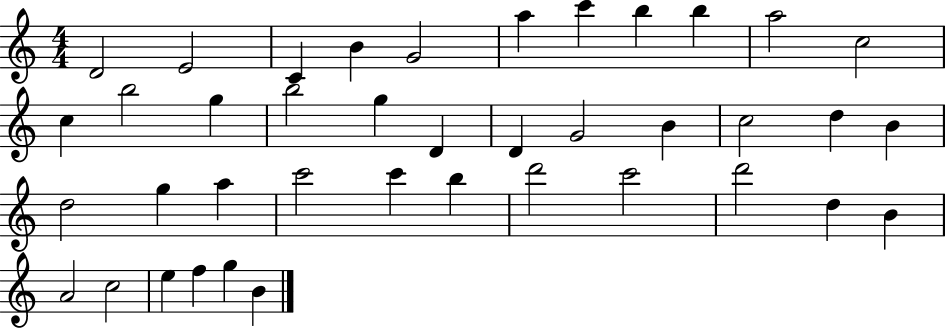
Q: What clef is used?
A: treble